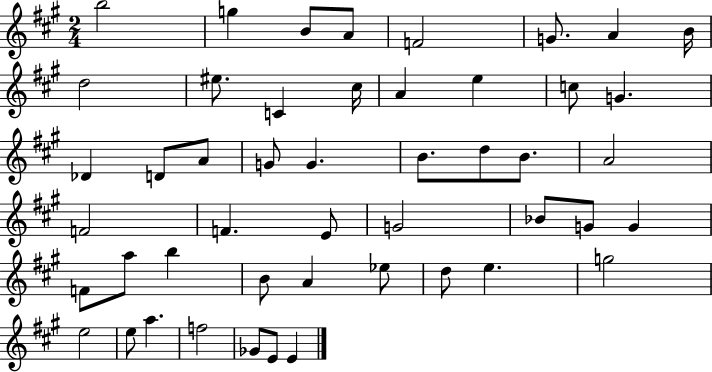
X:1
T:
M:2/4
L:1/8
K:A
b4 | =g2 B A | =F4 | =G3/2 A2 B/2 |
d4 | ^e3/2 =C2 ^c/2 | A2 e2 | =c =G3 |
_D2 =D A | =G =G3 | B3/2 d B3/2 | A4 |
=F4 | =F3 E | =G4 | _B =G =G2 |
=F a b2 | B A2 _e | d e3 | =g4 |
e4 | e a3 | =f4 | _G E E2 |]